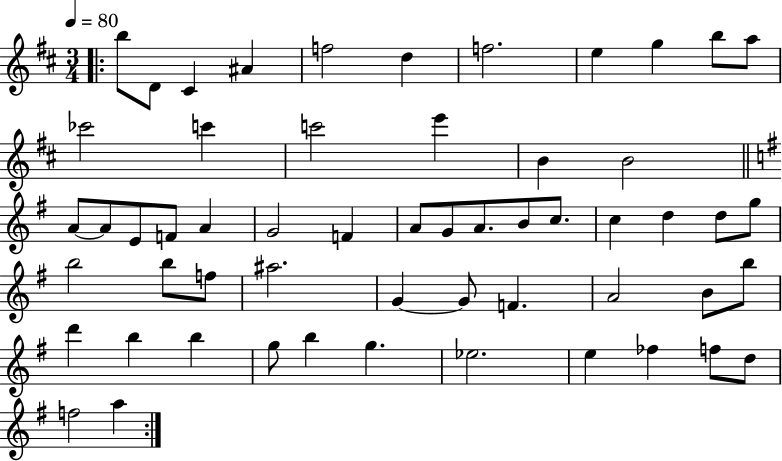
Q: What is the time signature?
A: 3/4